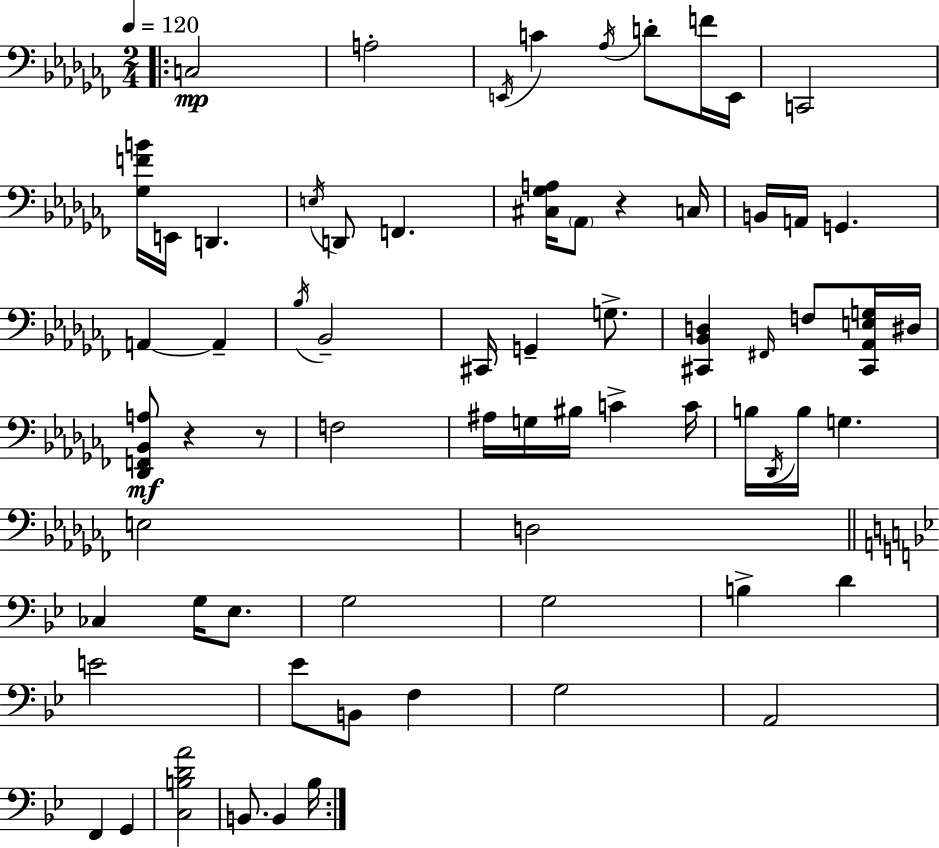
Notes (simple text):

C3/h A3/h {E2/s} C4/q {Ab3/s} D4/e F4/s E2/s C2/h [Gb3,F4,B4]/s E2/s D2/q. {E3/s} D2/e F2/q. [C#3,Gb3,A3]/s Ab2/e R/q C3/s B2/s A2/s G2/q. A2/q A2/q {Bb3/s} Bb2/h C#2/s G2/q G3/e. [C#2,Bb2,D3]/q {F#2/s} F3/e [C#2,Ab2,E3,G3]/s D#3/s [Db2,F2,Bb2,A3]/e R/q R/e F3/h A#3/s G3/s B#3/s C4/q C4/s B3/s {Db2/s} B3/s G3/q. E3/h D3/h Cb3/q G3/s Eb3/e. G3/h G3/h B3/q D4/q E4/h Eb4/e B2/e F3/q G3/h A2/h F2/q G2/q [C3,B3,D4,A4]/h B2/e. B2/q Bb3/s